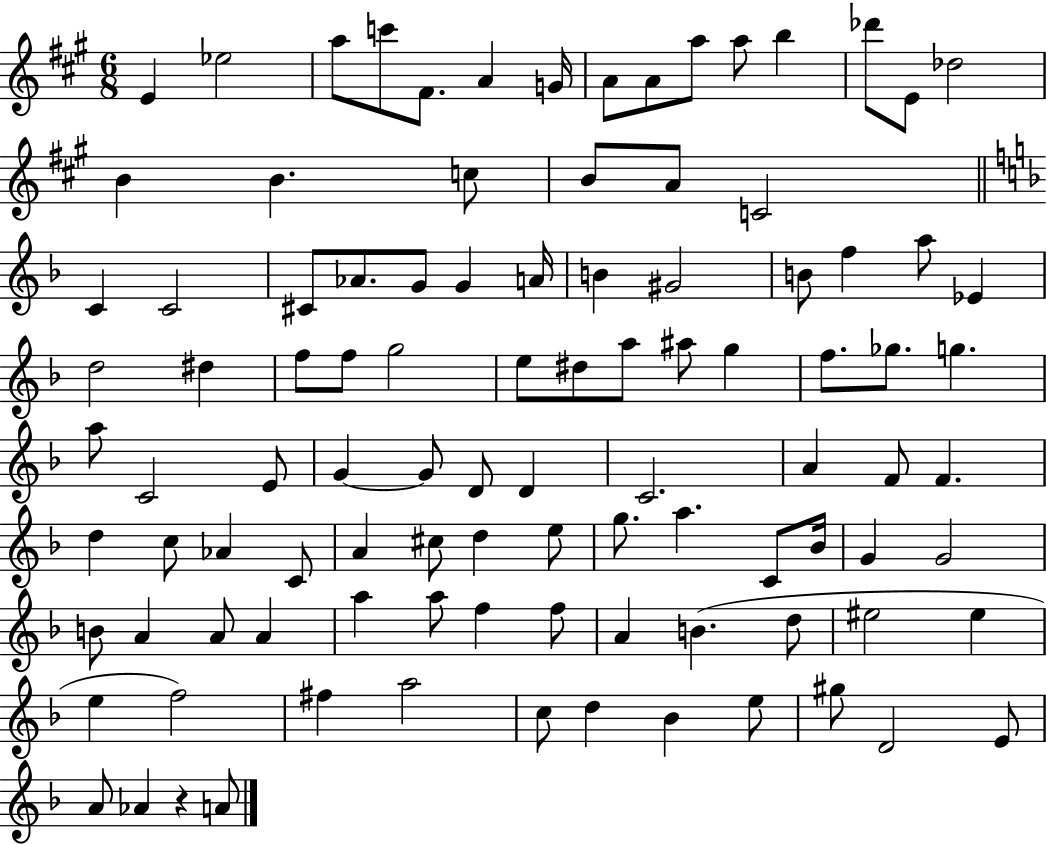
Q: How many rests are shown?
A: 1